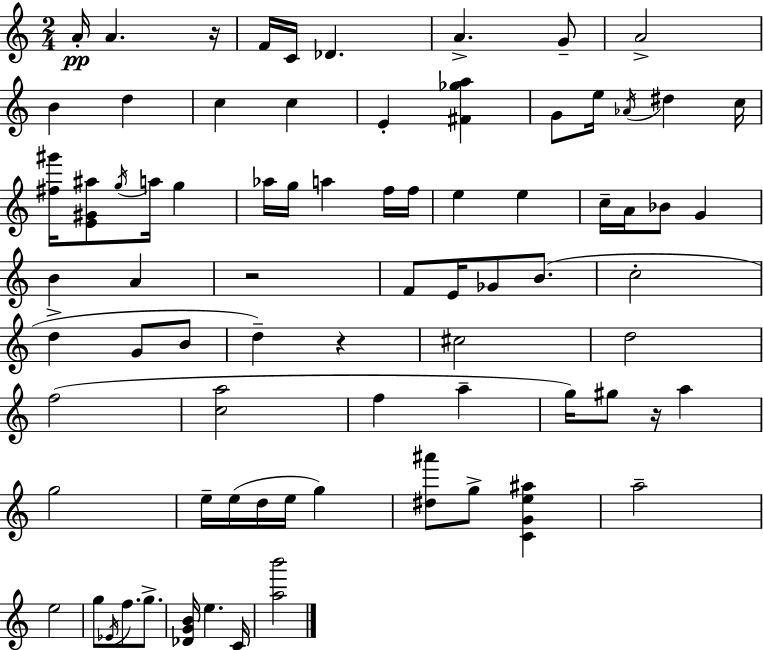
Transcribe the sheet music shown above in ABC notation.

X:1
T:
M:2/4
L:1/8
K:C
!pp!.A/2 A3 z/2 | F/2 C/2 _D3 | !accent!A3 !tenuto!G | !accent!A4 |
B2 d2 | c2 c2 | .E2 [^F_ga]2 | G e/2 {/_A/2} ^d2 c/2 |
[^f^g']/2 [E^G^a] {/=g/2} =a/2 =g2 | _a/2 g/2 =a2 f/2 f/2 | e2 e2 | !tenuto!c/2 A/2 _B G2 |
B2 A2 | z4 | F E/2 _G (B3/2 | .c4 |
!accent!d2 G B | !tenuto!d2) z2 | ^c4 | d4 |
(f4 | [ca]4 | f2 !tenuto!a2 | g/2) ^g z/2 a2 |
g4 | !tenuto!e/2 (e/2 d/2 e/2 g2) | [^d^a'] !accent!g [CGe^a]2 | !tenuto!a4 |
e4 | g {/_E/2} f3/2 !accent!g3/2 | [_DGB]/2 e3 C/2 | [ab']4 |]